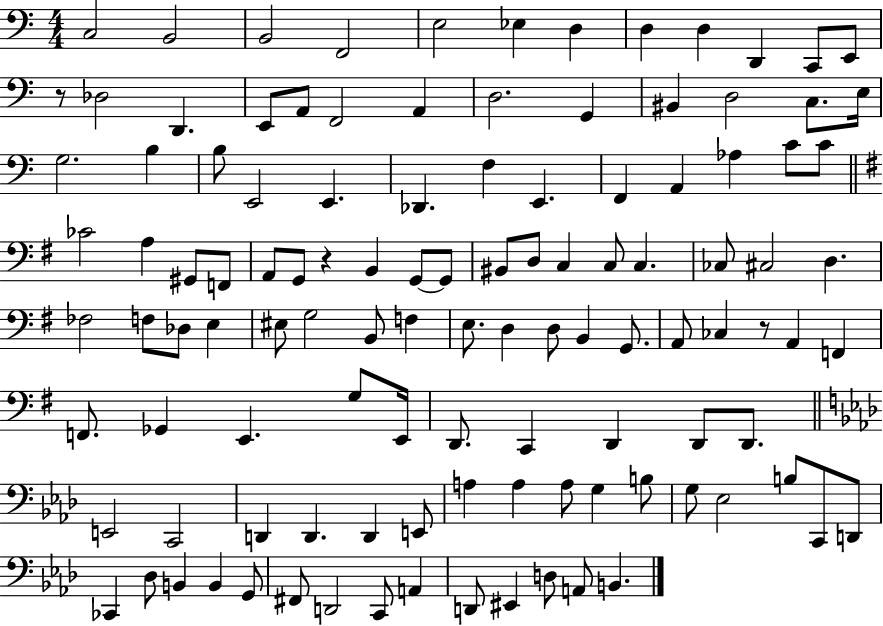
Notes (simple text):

C3/h B2/h B2/h F2/h E3/h Eb3/q D3/q D3/q D3/q D2/q C2/e E2/e R/e Db3/h D2/q. E2/e A2/e F2/h A2/q D3/h. G2/q B#2/q D3/h C3/e. E3/s G3/h. B3/q B3/e E2/h E2/q. Db2/q. F3/q E2/q. F2/q A2/q Ab3/q C4/e C4/e Cb4/h A3/q G#2/e F2/e A2/e G2/e R/q B2/q G2/e G2/e B#2/e D3/e C3/q C3/e C3/q. Cb3/e C#3/h D3/q. Fb3/h F3/e Db3/e E3/q E#3/e G3/h B2/e F3/q E3/e. D3/q D3/e B2/q G2/e. A2/e Cb3/q R/e A2/q F2/q F2/e. Gb2/q E2/q. G3/e E2/s D2/e. C2/q D2/q D2/e D2/e. E2/h C2/h D2/q D2/q. D2/q E2/e A3/q A3/q A3/e G3/q B3/e G3/e Eb3/h B3/e C2/e D2/e Cb2/q Db3/e B2/q B2/q G2/e F#2/e D2/h C2/e A2/q D2/e E#2/q D3/e A2/e B2/q.